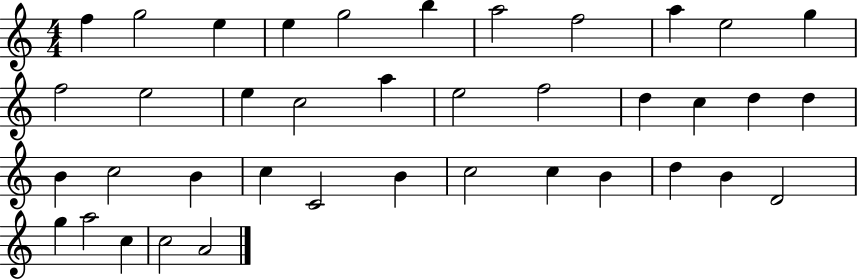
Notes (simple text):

F5/q G5/h E5/q E5/q G5/h B5/q A5/h F5/h A5/q E5/h G5/q F5/h E5/h E5/q C5/h A5/q E5/h F5/h D5/q C5/q D5/q D5/q B4/q C5/h B4/q C5/q C4/h B4/q C5/h C5/q B4/q D5/q B4/q D4/h G5/q A5/h C5/q C5/h A4/h